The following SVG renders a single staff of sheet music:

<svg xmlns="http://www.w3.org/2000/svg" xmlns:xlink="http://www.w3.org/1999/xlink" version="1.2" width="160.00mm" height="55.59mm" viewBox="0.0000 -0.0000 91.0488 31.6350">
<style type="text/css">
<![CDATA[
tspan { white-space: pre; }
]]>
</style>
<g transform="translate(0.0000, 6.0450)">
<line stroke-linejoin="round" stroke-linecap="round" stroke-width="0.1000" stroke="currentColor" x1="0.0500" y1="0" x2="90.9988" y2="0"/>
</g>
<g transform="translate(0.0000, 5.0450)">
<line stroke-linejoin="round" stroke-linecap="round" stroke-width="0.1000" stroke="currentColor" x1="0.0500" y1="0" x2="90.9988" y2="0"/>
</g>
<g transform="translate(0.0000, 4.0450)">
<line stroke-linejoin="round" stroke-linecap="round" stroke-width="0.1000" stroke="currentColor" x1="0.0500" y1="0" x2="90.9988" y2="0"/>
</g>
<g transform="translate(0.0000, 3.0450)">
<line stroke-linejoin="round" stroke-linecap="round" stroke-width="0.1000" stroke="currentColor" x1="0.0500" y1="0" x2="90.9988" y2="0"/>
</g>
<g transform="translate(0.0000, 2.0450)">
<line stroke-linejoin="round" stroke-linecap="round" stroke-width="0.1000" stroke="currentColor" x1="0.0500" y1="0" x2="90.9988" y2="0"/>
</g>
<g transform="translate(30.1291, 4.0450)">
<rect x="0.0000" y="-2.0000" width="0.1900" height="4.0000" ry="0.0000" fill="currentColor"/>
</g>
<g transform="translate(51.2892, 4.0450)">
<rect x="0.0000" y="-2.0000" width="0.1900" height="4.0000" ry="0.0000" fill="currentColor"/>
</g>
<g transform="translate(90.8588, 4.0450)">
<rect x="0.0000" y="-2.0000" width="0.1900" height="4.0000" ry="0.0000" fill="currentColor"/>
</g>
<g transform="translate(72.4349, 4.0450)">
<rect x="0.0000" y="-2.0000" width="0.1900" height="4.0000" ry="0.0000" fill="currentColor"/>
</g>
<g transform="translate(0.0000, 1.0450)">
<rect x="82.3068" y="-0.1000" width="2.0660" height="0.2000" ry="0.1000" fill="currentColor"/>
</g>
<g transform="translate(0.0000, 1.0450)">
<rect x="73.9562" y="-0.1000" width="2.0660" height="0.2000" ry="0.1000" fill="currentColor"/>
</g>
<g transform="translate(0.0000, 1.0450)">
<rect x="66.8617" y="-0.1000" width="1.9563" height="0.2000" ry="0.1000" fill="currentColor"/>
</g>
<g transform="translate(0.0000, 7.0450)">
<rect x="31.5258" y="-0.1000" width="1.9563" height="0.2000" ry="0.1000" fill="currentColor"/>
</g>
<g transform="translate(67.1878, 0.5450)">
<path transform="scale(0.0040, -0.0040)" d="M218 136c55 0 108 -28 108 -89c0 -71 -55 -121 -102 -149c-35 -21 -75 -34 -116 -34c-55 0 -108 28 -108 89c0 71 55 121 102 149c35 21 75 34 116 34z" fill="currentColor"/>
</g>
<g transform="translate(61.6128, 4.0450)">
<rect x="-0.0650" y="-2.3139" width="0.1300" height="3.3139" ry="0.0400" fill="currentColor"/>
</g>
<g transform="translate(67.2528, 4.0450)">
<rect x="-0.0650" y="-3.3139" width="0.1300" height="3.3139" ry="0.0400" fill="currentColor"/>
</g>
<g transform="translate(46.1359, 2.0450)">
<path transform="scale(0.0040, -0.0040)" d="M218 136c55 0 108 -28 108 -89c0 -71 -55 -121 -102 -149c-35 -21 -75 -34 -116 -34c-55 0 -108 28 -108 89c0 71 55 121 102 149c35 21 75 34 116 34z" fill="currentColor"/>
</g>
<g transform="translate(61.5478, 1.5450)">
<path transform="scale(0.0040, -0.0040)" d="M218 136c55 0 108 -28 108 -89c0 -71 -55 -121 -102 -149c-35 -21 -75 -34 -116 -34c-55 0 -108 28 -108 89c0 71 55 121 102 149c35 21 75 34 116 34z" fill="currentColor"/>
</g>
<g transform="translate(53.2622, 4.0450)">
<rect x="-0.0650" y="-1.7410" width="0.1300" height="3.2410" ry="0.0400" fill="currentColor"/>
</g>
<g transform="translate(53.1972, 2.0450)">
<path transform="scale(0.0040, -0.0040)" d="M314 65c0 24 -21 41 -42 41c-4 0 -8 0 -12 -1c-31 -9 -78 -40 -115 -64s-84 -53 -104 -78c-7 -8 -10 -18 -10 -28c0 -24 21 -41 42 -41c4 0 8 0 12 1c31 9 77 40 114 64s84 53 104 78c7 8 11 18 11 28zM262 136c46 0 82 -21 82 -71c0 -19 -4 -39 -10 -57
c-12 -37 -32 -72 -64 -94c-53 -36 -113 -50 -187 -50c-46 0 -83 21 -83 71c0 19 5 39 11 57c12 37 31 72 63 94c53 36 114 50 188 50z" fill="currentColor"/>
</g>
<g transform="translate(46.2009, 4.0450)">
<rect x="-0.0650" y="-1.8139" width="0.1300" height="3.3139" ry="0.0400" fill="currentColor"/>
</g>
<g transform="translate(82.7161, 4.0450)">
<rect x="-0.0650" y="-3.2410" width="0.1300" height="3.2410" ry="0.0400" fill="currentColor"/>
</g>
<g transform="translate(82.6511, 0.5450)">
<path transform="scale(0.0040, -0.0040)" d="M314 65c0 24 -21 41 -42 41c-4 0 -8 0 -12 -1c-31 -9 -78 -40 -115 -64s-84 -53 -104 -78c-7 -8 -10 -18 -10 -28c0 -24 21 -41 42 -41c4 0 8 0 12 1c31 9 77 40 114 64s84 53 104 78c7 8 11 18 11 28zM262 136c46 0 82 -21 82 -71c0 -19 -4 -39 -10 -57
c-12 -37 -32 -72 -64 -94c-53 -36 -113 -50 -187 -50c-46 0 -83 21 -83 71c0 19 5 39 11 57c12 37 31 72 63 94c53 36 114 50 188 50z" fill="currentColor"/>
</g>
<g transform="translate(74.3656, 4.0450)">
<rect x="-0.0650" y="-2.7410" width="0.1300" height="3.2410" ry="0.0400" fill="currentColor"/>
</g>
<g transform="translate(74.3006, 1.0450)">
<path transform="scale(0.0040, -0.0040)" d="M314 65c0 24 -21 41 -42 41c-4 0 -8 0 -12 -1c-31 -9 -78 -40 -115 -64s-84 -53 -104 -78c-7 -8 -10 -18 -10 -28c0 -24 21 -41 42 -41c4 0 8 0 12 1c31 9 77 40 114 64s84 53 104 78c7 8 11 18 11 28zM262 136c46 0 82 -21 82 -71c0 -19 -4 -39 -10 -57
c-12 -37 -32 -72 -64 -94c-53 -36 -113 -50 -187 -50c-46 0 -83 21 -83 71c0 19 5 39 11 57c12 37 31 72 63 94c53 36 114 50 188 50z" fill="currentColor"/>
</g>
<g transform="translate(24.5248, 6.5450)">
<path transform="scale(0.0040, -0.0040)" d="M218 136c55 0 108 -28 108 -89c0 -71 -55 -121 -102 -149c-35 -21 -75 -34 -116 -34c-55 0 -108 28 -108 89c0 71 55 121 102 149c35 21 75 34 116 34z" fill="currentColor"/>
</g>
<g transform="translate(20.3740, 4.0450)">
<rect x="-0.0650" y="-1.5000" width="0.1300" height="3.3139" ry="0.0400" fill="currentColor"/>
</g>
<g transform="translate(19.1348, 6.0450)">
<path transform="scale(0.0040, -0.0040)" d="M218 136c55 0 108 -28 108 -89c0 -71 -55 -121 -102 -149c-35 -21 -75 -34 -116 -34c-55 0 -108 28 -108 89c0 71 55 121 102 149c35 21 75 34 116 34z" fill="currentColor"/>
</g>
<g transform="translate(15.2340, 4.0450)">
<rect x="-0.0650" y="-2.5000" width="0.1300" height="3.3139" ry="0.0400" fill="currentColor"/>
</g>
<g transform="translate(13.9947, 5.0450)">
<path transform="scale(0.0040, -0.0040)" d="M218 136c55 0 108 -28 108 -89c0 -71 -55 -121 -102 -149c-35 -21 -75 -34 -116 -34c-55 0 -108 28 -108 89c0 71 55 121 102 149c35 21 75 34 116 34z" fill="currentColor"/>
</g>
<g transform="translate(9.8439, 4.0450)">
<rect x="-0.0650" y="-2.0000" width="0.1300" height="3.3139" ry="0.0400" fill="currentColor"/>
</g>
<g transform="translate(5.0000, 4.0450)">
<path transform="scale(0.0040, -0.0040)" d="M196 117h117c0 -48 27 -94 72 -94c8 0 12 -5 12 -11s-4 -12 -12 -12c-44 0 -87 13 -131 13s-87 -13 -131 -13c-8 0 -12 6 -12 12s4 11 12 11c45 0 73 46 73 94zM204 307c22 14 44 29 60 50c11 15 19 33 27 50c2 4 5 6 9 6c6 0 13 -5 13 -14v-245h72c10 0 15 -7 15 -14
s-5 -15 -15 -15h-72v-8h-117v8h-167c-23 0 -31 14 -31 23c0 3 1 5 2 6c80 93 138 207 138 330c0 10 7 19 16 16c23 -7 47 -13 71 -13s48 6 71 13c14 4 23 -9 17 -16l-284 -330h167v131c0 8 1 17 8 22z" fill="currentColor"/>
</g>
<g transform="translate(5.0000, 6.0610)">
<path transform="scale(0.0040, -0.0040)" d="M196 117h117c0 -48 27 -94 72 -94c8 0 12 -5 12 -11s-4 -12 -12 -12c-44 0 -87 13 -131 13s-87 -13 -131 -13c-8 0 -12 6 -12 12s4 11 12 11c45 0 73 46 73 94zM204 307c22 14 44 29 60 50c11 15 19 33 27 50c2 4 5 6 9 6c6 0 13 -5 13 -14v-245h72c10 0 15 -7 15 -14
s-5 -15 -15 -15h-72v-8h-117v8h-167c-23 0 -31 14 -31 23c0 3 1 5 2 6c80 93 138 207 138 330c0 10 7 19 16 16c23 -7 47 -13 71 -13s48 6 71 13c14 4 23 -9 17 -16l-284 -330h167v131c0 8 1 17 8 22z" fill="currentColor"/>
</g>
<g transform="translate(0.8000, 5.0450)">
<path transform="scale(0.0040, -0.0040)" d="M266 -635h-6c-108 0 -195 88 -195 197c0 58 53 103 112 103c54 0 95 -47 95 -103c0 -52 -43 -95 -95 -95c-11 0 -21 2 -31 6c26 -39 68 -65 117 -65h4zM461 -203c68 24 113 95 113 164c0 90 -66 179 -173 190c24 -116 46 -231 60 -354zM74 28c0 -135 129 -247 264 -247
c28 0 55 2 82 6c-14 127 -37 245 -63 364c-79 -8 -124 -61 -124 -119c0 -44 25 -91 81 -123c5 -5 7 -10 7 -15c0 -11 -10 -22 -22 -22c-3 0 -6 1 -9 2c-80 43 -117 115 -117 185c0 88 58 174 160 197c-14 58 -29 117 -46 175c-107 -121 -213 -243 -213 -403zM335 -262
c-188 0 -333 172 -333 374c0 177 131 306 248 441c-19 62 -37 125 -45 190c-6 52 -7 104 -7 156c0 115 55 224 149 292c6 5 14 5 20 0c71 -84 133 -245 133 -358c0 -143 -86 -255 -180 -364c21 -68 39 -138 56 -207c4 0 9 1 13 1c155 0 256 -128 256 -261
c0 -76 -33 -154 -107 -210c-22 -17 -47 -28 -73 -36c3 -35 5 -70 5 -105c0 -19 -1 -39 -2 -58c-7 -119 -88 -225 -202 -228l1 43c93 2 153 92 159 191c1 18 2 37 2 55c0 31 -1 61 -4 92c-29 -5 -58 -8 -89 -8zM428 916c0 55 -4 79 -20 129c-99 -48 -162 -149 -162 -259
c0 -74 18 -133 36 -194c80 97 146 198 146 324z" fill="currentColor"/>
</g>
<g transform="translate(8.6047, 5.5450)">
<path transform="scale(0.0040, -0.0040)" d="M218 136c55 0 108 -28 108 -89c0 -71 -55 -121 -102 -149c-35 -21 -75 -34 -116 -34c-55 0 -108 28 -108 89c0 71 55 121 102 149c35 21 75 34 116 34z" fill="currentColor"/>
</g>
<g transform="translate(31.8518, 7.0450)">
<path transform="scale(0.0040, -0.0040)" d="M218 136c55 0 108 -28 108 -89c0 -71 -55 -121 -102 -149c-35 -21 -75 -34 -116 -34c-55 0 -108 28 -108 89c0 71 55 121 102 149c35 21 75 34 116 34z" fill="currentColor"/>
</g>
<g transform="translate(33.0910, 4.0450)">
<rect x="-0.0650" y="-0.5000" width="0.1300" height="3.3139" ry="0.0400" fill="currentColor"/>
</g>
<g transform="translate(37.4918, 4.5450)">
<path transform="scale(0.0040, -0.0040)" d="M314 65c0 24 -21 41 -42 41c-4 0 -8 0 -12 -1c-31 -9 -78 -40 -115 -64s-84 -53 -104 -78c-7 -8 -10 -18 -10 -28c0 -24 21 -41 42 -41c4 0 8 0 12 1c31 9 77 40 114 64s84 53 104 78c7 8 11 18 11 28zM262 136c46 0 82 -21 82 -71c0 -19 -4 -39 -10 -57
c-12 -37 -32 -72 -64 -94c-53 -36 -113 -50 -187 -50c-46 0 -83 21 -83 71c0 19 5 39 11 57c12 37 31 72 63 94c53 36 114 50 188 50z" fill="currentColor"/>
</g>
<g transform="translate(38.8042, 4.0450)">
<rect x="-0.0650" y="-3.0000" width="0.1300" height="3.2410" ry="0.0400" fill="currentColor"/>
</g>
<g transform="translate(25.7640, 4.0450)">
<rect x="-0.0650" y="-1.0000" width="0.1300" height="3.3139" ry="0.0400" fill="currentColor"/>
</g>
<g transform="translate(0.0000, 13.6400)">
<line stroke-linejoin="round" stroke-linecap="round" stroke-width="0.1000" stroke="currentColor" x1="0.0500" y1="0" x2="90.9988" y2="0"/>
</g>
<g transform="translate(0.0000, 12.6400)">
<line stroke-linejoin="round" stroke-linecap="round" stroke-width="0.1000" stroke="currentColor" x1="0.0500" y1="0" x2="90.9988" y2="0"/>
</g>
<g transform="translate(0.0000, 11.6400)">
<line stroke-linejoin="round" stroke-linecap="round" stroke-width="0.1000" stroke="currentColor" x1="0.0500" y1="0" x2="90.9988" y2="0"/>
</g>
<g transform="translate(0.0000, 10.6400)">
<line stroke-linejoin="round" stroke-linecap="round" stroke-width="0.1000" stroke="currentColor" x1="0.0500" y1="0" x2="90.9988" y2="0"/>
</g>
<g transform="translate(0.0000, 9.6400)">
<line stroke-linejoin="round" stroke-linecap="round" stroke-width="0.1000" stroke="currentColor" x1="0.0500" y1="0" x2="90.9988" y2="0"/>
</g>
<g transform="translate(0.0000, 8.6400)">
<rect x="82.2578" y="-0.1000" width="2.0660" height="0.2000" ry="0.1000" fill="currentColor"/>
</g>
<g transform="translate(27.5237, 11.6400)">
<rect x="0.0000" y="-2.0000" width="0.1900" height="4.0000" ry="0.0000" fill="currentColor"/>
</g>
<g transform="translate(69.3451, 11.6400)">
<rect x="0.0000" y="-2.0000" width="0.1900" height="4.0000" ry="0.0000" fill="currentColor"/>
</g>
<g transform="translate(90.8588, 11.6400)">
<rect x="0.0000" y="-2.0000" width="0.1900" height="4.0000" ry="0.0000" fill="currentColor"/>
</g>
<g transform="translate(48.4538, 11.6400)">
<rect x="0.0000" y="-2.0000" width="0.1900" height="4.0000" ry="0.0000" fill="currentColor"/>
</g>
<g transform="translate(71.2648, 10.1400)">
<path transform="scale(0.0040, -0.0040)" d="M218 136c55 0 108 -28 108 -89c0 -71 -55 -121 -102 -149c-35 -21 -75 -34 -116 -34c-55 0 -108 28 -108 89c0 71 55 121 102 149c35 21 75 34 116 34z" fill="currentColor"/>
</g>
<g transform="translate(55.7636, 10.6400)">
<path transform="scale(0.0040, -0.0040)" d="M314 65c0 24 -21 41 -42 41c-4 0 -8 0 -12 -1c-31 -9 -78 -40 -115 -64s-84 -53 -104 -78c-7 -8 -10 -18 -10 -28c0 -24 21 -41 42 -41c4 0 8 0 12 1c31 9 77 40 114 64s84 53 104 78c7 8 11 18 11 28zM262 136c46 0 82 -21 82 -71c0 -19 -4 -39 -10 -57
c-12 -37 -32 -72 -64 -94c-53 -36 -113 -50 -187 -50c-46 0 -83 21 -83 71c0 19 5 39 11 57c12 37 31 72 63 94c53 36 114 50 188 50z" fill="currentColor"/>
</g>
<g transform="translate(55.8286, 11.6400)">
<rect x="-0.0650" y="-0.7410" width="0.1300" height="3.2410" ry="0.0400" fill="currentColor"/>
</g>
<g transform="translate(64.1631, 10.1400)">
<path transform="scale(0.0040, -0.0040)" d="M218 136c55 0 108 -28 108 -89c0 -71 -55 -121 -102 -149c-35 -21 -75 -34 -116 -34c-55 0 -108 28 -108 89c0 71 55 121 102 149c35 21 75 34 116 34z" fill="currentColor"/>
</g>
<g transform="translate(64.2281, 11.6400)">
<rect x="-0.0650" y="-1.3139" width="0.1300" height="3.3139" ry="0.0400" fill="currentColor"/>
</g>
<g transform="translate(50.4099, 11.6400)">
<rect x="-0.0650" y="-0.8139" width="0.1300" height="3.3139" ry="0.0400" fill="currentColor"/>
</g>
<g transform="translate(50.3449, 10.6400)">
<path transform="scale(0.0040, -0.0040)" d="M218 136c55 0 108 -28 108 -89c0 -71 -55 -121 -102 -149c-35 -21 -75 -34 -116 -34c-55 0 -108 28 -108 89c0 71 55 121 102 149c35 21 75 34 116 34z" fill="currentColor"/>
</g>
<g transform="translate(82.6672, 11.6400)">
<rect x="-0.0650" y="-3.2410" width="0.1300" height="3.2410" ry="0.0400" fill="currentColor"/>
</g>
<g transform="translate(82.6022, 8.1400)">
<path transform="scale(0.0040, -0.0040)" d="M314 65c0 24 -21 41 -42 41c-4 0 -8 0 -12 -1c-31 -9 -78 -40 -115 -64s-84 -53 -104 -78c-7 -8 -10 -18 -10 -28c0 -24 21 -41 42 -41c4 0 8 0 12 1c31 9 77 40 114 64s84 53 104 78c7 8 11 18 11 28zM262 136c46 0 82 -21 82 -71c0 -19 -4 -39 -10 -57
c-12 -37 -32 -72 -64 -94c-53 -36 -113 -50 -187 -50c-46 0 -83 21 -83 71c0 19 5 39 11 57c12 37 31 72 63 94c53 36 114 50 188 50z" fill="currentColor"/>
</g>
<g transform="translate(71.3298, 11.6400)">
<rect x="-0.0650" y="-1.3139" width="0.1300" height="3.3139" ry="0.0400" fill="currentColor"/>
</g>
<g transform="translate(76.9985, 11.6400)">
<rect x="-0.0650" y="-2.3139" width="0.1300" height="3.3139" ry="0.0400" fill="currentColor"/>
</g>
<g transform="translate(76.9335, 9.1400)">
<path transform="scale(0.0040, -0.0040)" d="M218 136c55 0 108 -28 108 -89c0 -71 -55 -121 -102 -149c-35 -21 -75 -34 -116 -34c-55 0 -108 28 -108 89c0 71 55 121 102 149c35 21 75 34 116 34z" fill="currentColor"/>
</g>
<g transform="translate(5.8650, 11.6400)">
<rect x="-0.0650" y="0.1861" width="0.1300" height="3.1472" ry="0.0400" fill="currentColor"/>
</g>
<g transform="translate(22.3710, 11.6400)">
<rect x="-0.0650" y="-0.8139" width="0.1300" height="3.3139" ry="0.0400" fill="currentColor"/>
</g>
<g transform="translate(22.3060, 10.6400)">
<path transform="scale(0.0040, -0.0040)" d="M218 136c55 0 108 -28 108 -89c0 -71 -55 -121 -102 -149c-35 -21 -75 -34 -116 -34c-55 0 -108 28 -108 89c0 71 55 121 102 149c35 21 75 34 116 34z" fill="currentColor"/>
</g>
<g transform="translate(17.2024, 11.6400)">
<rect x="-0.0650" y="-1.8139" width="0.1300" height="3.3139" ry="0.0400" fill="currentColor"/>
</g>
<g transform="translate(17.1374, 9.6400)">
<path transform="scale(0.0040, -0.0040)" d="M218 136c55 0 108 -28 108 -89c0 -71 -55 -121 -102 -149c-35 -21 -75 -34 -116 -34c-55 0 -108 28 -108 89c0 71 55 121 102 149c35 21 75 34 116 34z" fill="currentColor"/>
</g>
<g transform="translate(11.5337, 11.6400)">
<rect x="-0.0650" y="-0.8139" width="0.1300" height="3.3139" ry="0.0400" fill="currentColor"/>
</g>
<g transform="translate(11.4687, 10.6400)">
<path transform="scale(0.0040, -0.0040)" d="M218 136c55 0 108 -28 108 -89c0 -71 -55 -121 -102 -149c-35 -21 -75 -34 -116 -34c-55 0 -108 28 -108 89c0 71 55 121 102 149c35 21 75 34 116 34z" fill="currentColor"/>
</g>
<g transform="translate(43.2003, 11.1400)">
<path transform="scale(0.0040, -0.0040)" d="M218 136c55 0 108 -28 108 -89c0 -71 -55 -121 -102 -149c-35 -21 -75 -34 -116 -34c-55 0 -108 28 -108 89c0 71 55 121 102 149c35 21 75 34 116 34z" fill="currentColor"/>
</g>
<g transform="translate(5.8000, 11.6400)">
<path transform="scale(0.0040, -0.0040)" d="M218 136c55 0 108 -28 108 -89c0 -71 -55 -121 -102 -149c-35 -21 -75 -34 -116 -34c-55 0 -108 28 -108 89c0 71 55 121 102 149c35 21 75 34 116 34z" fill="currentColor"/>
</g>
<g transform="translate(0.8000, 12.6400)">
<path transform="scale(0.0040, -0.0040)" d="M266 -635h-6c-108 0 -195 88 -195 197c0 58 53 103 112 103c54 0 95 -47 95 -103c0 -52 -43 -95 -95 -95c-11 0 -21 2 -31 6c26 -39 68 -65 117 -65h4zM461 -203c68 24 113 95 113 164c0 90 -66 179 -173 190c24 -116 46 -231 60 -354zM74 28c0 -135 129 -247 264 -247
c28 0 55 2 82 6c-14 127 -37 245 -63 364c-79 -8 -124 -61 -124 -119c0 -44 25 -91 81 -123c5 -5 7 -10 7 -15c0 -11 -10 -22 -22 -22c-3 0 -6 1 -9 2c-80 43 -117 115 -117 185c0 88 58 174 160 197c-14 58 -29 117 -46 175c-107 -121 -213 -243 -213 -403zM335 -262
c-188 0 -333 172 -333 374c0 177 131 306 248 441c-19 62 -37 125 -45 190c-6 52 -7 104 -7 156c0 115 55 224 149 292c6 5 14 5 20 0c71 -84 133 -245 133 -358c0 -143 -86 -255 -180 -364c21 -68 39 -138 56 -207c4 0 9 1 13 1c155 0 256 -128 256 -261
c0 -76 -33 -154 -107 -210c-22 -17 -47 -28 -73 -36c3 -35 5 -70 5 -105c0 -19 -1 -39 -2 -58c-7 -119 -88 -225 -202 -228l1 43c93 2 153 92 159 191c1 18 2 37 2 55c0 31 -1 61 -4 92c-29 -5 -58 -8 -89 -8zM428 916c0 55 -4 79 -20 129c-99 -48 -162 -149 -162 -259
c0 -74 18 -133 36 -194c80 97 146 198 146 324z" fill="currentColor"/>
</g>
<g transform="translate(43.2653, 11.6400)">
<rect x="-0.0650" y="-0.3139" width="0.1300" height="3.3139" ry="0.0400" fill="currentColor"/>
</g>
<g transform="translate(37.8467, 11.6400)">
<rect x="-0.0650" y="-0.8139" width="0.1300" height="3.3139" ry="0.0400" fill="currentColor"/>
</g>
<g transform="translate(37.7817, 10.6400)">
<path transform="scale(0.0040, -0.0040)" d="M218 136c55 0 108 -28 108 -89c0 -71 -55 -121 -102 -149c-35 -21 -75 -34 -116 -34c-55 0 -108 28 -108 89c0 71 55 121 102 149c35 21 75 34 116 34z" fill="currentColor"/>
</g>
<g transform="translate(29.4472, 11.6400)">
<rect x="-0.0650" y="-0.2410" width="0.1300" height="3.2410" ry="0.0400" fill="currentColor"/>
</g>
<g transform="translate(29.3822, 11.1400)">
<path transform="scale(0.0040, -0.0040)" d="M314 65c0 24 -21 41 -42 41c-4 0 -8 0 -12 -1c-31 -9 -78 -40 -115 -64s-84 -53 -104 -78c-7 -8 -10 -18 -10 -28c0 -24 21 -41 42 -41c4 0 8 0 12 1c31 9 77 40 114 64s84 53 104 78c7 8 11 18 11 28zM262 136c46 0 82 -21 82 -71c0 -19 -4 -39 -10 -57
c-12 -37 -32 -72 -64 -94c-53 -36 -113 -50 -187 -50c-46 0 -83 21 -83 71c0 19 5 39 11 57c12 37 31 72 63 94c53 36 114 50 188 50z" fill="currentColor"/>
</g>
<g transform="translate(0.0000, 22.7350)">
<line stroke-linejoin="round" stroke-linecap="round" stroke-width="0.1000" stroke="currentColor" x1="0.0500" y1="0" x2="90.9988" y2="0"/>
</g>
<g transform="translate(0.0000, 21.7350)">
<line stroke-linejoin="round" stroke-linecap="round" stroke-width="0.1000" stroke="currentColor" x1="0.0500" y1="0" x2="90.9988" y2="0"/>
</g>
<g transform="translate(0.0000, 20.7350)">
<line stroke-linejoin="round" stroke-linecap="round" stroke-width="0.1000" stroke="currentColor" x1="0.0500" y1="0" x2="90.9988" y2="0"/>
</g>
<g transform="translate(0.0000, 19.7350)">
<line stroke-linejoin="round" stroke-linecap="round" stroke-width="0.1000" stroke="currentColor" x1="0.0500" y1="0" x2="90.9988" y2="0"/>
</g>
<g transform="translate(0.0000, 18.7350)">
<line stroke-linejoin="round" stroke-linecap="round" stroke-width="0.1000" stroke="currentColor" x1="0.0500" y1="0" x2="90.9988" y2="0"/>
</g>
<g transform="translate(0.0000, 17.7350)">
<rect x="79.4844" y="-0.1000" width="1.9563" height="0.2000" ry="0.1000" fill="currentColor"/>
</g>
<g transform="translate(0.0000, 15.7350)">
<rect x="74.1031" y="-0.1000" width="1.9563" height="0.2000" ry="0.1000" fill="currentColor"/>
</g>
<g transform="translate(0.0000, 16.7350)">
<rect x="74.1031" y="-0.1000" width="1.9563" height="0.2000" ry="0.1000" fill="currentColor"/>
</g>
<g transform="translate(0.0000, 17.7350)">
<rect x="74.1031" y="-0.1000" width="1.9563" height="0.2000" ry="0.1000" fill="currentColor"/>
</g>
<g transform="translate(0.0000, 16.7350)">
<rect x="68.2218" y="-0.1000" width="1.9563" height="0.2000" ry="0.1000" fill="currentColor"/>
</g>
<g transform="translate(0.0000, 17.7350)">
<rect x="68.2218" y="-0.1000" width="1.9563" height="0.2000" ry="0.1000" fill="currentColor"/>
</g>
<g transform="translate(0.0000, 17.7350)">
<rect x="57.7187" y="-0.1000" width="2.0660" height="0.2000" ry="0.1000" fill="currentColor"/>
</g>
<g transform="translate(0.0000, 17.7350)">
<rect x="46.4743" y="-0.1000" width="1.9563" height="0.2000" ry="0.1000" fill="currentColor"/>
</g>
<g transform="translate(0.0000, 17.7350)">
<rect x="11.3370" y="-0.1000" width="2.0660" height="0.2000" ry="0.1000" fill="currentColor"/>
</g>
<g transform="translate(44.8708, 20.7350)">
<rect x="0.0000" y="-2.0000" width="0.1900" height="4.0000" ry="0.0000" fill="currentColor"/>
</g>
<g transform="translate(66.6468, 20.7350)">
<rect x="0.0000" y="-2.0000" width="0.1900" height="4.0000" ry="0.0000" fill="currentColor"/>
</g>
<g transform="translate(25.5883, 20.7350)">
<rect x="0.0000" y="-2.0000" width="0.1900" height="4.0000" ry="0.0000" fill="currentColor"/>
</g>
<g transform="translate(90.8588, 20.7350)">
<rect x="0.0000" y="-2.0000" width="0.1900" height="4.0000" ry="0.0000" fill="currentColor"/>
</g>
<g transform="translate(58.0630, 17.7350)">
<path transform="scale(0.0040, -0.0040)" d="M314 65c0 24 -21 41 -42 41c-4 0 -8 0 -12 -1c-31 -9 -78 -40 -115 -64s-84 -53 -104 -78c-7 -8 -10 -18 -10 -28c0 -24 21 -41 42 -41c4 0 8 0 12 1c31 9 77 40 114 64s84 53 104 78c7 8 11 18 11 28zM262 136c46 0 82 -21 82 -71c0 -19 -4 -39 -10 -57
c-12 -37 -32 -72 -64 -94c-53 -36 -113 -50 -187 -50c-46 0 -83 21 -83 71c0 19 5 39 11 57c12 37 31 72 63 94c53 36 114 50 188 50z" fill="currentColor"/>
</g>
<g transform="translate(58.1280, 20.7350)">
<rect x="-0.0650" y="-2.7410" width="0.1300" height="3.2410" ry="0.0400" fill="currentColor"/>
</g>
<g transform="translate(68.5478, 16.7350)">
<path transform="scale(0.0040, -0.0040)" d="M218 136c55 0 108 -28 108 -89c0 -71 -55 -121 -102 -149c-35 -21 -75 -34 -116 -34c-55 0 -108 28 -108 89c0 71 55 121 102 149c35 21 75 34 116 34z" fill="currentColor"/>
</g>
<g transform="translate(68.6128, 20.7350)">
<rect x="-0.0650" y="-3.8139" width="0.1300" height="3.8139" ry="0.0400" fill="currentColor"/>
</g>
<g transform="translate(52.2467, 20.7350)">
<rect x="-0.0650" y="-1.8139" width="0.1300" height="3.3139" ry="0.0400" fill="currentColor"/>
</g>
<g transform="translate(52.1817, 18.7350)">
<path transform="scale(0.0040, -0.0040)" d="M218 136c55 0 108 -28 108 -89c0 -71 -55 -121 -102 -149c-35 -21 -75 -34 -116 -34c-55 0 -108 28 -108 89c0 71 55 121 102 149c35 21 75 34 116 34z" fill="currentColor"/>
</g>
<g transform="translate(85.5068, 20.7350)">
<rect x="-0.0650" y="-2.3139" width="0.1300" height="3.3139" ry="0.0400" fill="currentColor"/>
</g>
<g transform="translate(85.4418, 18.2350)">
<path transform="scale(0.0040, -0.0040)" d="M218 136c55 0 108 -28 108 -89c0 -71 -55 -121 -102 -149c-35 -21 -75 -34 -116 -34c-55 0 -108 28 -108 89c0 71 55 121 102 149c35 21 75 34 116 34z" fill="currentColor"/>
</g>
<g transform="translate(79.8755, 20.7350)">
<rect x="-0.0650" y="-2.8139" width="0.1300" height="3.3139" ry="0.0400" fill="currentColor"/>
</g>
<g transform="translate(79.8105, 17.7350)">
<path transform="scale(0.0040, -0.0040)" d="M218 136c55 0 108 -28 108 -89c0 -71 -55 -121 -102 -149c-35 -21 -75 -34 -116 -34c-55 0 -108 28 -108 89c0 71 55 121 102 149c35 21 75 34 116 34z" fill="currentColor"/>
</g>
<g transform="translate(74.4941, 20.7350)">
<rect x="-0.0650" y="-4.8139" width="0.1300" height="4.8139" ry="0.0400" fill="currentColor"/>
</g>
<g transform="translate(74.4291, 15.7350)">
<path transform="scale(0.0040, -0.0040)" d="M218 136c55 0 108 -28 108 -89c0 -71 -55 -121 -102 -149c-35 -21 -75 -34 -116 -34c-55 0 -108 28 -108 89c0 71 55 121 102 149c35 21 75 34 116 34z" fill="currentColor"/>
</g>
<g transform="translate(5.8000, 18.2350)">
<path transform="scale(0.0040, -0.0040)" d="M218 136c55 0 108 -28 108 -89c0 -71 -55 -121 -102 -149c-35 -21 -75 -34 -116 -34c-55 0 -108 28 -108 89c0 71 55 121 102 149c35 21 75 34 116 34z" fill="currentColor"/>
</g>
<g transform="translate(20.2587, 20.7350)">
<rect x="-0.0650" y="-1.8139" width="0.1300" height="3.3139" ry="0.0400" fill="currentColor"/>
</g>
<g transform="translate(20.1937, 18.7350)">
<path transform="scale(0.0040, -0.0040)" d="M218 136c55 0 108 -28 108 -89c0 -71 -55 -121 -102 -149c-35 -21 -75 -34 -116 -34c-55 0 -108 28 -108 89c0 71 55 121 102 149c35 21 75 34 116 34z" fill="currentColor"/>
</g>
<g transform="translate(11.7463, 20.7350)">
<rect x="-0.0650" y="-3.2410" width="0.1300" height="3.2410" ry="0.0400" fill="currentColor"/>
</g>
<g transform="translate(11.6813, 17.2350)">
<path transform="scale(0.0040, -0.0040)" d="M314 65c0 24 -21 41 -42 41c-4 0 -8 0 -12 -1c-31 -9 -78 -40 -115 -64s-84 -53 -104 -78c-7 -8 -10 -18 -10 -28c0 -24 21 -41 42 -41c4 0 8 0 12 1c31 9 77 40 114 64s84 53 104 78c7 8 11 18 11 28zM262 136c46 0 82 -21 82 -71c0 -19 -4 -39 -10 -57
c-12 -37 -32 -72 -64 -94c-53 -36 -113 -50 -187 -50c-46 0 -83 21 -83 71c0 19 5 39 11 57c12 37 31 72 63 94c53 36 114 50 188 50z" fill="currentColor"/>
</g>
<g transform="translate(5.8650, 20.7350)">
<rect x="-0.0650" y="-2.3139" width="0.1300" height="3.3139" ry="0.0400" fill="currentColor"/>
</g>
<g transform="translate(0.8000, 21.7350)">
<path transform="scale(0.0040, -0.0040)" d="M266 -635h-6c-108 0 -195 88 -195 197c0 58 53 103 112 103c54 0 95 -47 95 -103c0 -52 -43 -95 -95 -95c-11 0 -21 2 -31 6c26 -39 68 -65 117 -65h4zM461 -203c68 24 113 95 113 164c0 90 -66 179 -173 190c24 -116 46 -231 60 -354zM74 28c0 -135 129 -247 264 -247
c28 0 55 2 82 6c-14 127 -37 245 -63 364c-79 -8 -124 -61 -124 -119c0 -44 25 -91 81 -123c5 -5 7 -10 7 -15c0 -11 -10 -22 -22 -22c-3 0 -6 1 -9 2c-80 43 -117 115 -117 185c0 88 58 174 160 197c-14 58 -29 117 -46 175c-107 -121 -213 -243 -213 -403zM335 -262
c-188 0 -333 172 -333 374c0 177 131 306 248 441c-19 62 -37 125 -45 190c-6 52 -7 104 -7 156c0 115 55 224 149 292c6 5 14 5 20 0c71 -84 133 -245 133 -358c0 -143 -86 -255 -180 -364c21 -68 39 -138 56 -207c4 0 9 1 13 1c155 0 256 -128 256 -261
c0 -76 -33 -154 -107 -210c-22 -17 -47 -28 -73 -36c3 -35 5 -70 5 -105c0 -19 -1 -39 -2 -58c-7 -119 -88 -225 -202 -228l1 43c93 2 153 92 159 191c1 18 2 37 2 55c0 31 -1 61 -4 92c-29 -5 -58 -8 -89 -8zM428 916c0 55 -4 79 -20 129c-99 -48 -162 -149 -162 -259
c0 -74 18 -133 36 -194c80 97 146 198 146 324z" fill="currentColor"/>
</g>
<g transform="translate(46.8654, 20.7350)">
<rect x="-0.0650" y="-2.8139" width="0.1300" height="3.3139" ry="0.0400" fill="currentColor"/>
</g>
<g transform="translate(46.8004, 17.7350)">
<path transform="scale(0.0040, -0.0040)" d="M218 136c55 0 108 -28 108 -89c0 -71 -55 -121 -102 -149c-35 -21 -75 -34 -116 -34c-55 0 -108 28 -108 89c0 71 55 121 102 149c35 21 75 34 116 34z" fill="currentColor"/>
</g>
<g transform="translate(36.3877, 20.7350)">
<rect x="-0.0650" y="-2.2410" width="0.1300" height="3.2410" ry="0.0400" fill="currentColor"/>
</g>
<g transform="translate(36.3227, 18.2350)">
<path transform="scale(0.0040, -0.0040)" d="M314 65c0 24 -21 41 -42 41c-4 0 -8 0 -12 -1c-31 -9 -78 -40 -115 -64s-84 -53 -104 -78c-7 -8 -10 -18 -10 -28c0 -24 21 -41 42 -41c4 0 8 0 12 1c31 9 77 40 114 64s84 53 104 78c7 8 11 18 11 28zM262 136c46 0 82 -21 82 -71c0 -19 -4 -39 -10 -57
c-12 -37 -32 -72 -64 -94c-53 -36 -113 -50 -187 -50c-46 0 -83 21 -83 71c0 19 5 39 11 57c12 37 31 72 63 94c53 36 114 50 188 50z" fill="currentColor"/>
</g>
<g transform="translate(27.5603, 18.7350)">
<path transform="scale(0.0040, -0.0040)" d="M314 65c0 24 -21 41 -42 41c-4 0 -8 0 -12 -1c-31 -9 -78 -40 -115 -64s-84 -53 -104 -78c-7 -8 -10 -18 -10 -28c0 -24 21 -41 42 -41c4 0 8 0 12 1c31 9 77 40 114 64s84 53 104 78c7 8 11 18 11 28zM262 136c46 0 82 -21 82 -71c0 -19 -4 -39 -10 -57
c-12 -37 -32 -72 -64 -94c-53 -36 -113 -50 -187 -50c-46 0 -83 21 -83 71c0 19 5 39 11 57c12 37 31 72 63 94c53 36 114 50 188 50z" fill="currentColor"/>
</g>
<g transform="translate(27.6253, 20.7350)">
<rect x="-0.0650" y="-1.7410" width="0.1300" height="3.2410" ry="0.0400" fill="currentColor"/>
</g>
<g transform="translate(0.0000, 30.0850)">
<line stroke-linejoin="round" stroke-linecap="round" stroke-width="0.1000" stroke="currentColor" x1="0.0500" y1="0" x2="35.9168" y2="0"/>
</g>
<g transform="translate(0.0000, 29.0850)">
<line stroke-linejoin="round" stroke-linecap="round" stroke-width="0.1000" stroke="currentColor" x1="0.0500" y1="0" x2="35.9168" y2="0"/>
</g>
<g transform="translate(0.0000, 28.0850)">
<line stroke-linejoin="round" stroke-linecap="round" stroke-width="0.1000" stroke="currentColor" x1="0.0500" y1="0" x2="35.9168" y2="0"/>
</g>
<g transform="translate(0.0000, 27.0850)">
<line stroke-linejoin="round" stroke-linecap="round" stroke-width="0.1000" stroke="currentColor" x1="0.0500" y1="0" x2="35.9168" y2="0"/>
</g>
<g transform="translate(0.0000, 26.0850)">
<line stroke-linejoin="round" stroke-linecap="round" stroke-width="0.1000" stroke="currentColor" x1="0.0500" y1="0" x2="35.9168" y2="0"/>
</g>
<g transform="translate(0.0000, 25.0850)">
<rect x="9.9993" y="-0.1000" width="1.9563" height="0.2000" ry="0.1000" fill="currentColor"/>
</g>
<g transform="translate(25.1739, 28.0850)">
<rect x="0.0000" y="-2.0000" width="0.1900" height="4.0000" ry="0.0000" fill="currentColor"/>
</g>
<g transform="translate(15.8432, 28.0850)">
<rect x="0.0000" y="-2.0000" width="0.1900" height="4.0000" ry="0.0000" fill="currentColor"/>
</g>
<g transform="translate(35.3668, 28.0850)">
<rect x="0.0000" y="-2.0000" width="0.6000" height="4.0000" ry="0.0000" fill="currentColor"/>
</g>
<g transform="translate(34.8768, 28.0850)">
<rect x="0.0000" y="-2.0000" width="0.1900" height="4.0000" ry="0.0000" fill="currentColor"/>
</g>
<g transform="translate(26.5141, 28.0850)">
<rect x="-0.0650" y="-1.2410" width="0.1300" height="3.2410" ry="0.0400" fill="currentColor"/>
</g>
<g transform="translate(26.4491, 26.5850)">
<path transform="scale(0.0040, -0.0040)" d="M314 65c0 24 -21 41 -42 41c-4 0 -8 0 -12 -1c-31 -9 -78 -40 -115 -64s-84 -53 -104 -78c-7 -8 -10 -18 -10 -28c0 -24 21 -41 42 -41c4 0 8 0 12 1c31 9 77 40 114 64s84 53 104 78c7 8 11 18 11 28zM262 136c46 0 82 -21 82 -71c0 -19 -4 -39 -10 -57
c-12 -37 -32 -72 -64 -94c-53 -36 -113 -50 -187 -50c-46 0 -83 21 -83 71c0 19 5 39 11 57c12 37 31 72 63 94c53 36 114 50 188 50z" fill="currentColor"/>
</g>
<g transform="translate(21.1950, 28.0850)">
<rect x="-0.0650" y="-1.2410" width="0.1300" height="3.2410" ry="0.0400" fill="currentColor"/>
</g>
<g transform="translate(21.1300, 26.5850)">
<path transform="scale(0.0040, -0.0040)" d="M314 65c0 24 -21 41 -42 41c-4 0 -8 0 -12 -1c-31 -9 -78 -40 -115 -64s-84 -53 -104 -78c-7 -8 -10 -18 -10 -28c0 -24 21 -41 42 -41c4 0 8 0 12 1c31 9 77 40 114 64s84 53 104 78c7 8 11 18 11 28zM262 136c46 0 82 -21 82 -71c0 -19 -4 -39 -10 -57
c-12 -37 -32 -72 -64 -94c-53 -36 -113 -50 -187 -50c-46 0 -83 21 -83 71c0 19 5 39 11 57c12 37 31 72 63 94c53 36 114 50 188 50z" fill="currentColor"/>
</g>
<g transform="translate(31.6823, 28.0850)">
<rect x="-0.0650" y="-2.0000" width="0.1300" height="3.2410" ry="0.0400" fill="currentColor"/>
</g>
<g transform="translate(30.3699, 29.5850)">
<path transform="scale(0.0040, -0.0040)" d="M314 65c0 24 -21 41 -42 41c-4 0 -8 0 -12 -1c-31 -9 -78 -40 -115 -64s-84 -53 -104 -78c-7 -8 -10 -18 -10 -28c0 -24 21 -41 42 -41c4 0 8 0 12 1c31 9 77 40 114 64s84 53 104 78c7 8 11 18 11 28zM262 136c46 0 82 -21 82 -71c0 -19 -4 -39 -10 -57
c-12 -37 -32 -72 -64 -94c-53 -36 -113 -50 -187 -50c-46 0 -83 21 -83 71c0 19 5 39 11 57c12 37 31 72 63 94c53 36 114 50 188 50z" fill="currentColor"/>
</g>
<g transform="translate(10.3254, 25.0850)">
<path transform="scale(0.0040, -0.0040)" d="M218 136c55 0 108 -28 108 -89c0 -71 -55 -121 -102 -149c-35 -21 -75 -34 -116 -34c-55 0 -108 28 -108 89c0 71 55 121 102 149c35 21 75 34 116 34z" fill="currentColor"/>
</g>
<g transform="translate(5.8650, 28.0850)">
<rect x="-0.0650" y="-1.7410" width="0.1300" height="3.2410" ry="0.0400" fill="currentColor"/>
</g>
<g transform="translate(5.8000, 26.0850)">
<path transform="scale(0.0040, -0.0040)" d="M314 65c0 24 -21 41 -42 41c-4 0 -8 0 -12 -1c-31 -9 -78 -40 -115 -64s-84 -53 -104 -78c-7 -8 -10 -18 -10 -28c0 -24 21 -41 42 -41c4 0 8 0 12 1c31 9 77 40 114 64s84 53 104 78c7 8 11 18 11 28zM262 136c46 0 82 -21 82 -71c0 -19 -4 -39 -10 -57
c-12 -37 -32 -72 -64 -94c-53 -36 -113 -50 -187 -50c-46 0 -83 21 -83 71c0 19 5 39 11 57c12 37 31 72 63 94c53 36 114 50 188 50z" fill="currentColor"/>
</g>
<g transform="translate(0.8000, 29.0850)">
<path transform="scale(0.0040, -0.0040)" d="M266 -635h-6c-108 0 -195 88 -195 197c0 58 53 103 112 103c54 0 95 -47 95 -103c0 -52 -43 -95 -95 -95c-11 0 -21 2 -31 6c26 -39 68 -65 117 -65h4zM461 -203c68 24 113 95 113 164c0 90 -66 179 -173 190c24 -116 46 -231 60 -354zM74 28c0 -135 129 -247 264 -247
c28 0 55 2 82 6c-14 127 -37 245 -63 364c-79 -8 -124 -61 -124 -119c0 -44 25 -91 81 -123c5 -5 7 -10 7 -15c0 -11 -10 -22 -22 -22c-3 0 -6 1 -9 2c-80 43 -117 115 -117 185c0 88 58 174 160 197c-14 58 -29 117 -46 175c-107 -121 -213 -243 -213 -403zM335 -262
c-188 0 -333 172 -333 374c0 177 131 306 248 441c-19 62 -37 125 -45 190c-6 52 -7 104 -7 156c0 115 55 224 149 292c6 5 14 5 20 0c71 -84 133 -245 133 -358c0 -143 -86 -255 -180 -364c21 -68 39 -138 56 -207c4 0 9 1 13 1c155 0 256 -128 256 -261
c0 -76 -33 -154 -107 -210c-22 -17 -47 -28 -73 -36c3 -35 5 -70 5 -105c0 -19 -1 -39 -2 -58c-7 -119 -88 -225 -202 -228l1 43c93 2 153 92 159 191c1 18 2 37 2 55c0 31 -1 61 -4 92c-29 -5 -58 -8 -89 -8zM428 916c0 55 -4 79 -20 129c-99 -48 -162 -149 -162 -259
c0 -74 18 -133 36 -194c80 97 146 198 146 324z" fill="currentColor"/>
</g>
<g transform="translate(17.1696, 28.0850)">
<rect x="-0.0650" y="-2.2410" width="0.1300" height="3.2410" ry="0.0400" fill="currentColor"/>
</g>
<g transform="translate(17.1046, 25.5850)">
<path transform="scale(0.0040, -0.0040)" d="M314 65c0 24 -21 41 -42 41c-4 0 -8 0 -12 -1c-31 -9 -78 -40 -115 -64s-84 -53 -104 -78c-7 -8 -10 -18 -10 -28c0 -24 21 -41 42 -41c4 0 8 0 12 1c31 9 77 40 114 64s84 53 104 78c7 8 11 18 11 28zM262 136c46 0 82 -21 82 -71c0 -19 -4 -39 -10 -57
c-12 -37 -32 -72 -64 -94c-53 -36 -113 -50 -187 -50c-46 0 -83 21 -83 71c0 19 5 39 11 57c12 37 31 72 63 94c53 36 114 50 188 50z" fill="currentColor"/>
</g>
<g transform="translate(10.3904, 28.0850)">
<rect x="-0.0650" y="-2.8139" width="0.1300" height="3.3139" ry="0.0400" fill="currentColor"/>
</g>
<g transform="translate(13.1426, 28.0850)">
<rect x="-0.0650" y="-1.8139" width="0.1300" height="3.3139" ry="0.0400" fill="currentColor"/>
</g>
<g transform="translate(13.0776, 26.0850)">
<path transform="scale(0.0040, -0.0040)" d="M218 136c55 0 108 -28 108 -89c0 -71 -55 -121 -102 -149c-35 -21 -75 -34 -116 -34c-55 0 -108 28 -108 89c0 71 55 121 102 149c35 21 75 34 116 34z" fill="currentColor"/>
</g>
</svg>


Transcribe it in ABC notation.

X:1
T:
M:4/4
L:1/8
K:C
F2 G2 E2 D2 | C2 A4 f2 | f4 g2 b2 | a4 b4 |
B2 d2 f2 d2 | c4 d2 c2 | d2 d4 e2 | e2 g2 b4 |
g2 b4 f2 | f4 g4 | a2 f2 a4 | c'2 e'2 a2 g2 |
f4 a2 f2 | g4 e4 | e4 F4 |]